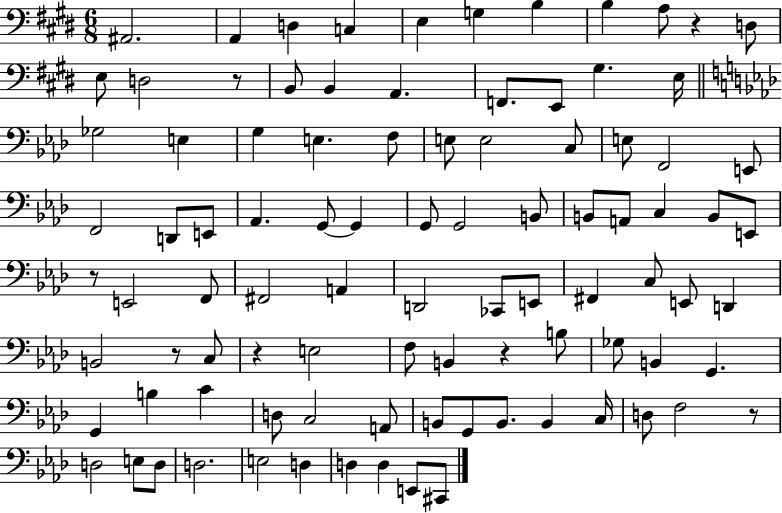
{
  \clef bass
  \numericTimeSignature
  \time 6/8
  \key e \major
  ais,2. | a,4 d4 c4 | e4 g4 b4 | b4 a8 r4 d8 | \break e8 d2 r8 | b,8 b,4 a,4. | f,8. e,8 gis4. e16 | \bar "||" \break \key aes \major ges2 e4 | g4 e4. f8 | e8 e2 c8 | e8 f,2 e,8 | \break f,2 d,8 e,8 | aes,4. g,8~ g,4 | g,8 g,2 b,8 | b,8 a,8 c4 b,8 e,8 | \break r8 e,2 f,8 | fis,2 a,4 | d,2 ces,8 e,8 | fis,4 c8 e,8 d,4 | \break b,2 r8 c8 | r4 e2 | f8 b,4 r4 b8 | ges8 b,4 g,4. | \break g,4 b4 c'4 | d8 c2 a,8 | b,8 g,8 b,8. b,4 c16 | d8 f2 r8 | \break d2 e8 d8 | d2. | e2 d4 | d4 d4 e,8 cis,8 | \break \bar "|."
}